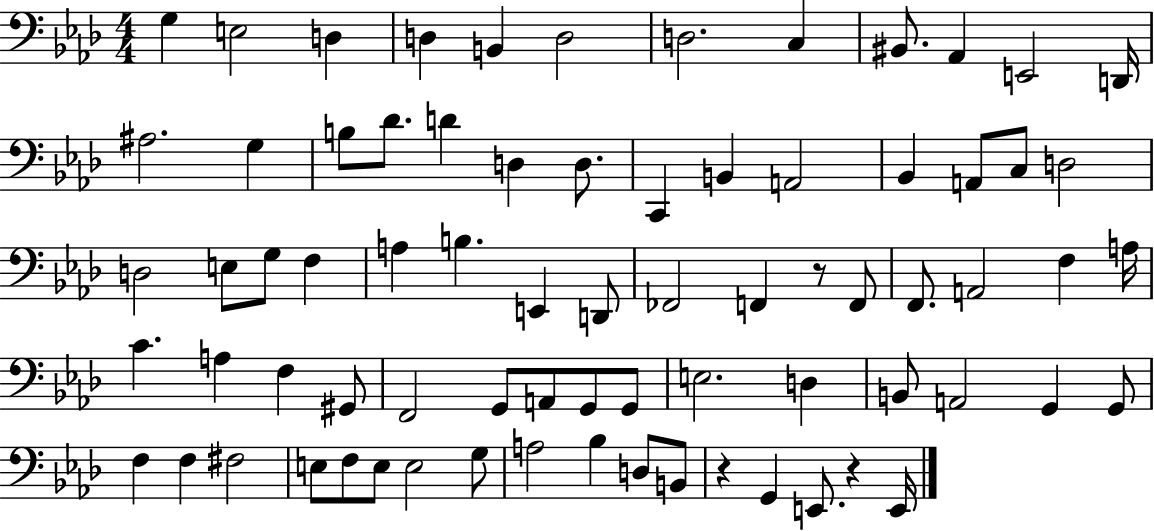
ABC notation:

X:1
T:
M:4/4
L:1/8
K:Ab clef=bass
G,2 =E,4 =D,2 | =D,2 =B,,2 =D,4 | =D,6 C,2 | ^B,,3/2 A,,2 =E,,4 =D,,/2 |
^A,6 G,2 | =B, D3/2 =D2 =D,2 =D,3/2 | C,,2 =B,,2 =A,,4 | B,,2 =A,, C, =D,4 |
=D,4 =E, G, F,2 | =A,2 =B,3 =E,,2 =D,, | _F,,4 =F,,2 z =F,, | F,,3/2 =A,,4 F,2 =A,/2 |
C3 =A,2 F,2 ^G,, | F,,4 G,, =A,, G,, G,, | =E,6 =D,2 | =B,, =A,,4 G,,2 G,, |
F,2 F,2 ^F,4 | =E, F, =E, =E,4 G, | =A,4 B,2 =D, =B,, | z2 G,,2 =E,,3/2 z2 =E,,/2 |]